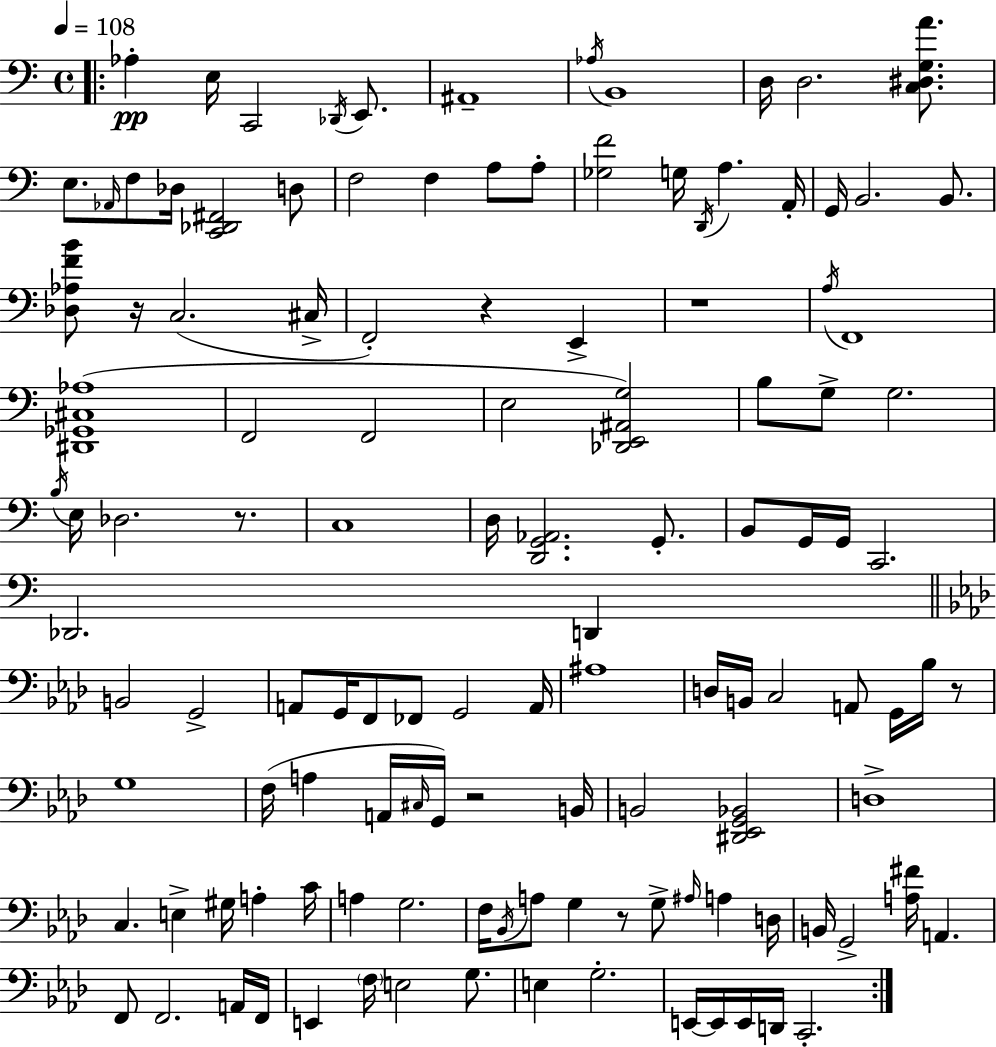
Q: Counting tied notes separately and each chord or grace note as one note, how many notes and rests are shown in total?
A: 123